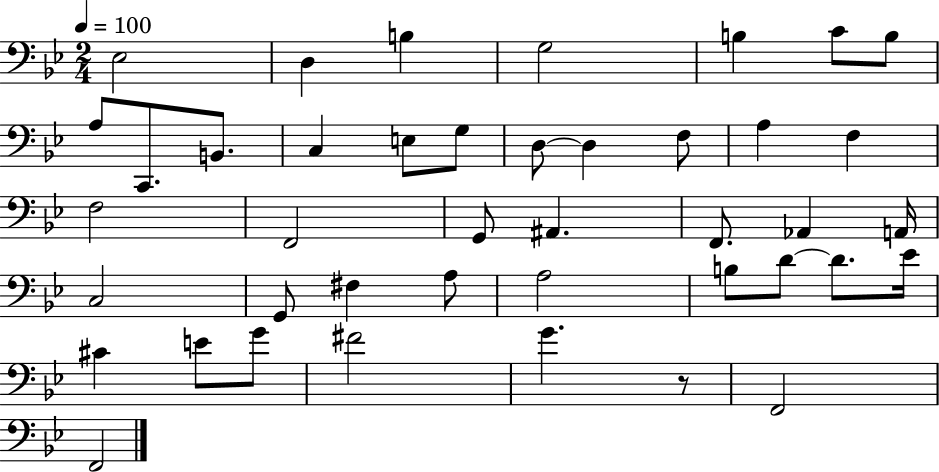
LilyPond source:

{
  \clef bass
  \numericTimeSignature
  \time 2/4
  \key bes \major
  \tempo 4 = 100
  ees2 | d4 b4 | g2 | b4 c'8 b8 | \break a8 c,8. b,8. | c4 e8 g8 | d8~ d4 f8 | a4 f4 | \break f2 | f,2 | g,8 ais,4. | f,8. aes,4 a,16 | \break c2 | g,8 fis4 a8 | a2 | b8 d'8~ d'8. ees'16 | \break cis'4 e'8 g'8 | fis'2 | g'4. r8 | f,2 | \break f,2 | \bar "|."
}